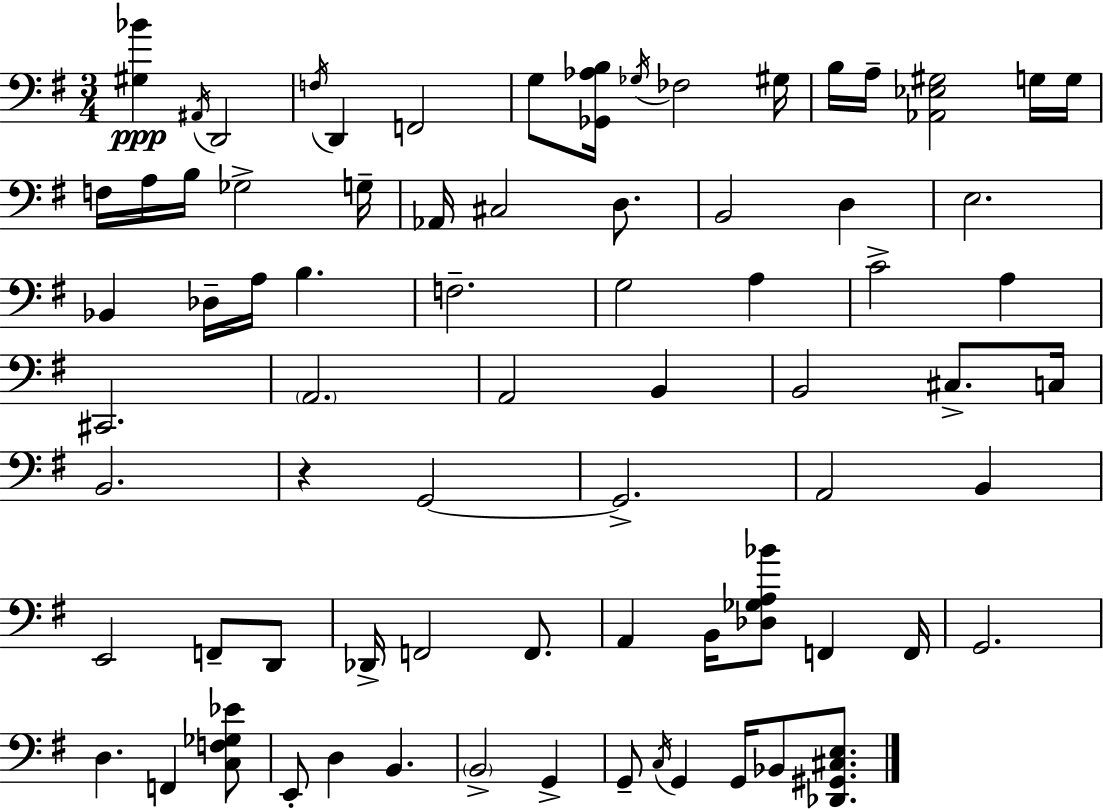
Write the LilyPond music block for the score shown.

{
  \clef bass
  \numericTimeSignature
  \time 3/4
  \key e \minor
  <gis bes'>4\ppp \acciaccatura { ais,16 } d,2 | \acciaccatura { f16 } d,4 f,2 | g8 <ges, aes b>16 \acciaccatura { ges16 } fes2 gis16 | b16 a16-- <aes, ees gis>2 g16 g16 | \break f16 a16 b16 ges2-> g16-- | aes,16 cis2 d8. | b,2 d4 | e2. | \break bes,4 des16-- a16 b4. | f2.-- | g2 a4 | c'2-> a4 | \break cis,2. | \parenthesize a,2. | a,2 b,4 | b,2 cis8.-> c16 | \break b,2. | r4 g,2~ | g,2.-> | a,2 b,4 | \break e,2 f,8-- d,8 | des,16-> f,2 f,8. | a,4 b,16 <des ges a bes'>8 f,4 f,16 | g,2. | \break d4. f,4 <c f ges ees'>8 | e,8-. d4 b,4. | \parenthesize b,2-> g,4-> | g,8-- \acciaccatura { c16 } g,4 g,16 bes,8 <des, gis, cis e>8. | \break \bar "|."
}